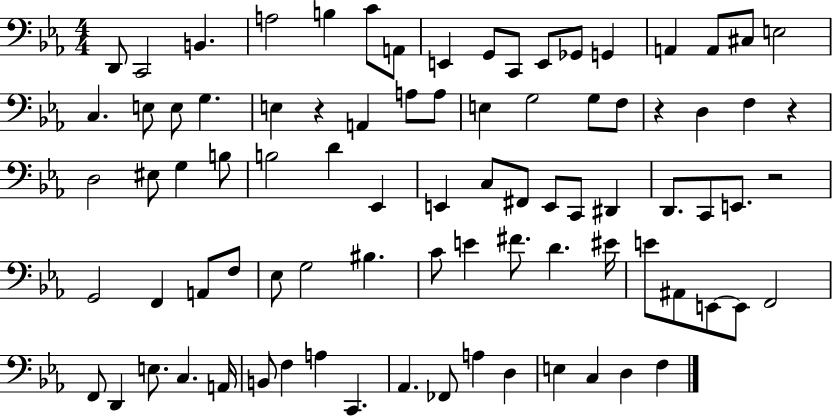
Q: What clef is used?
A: bass